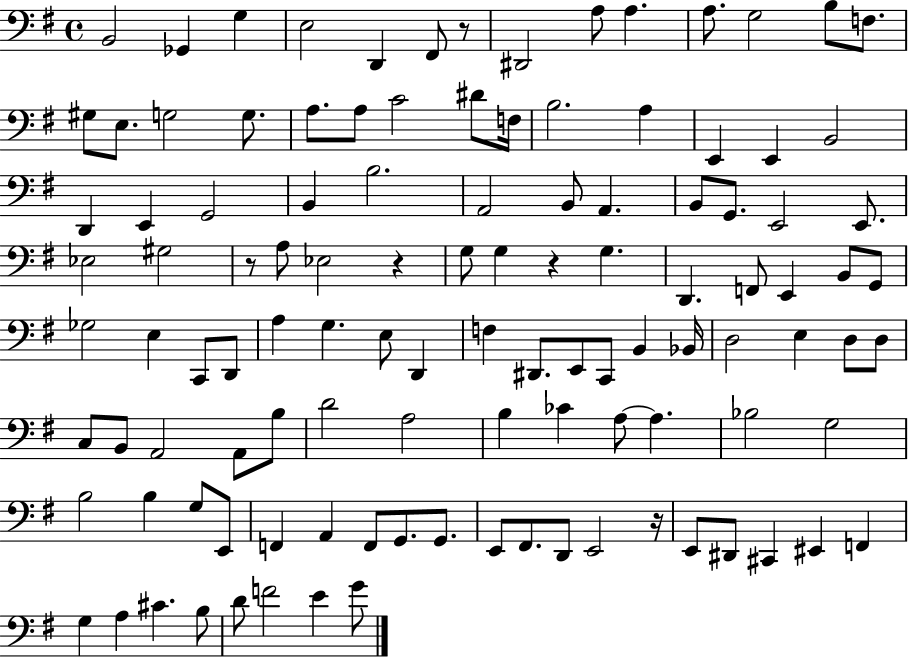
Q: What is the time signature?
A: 4/4